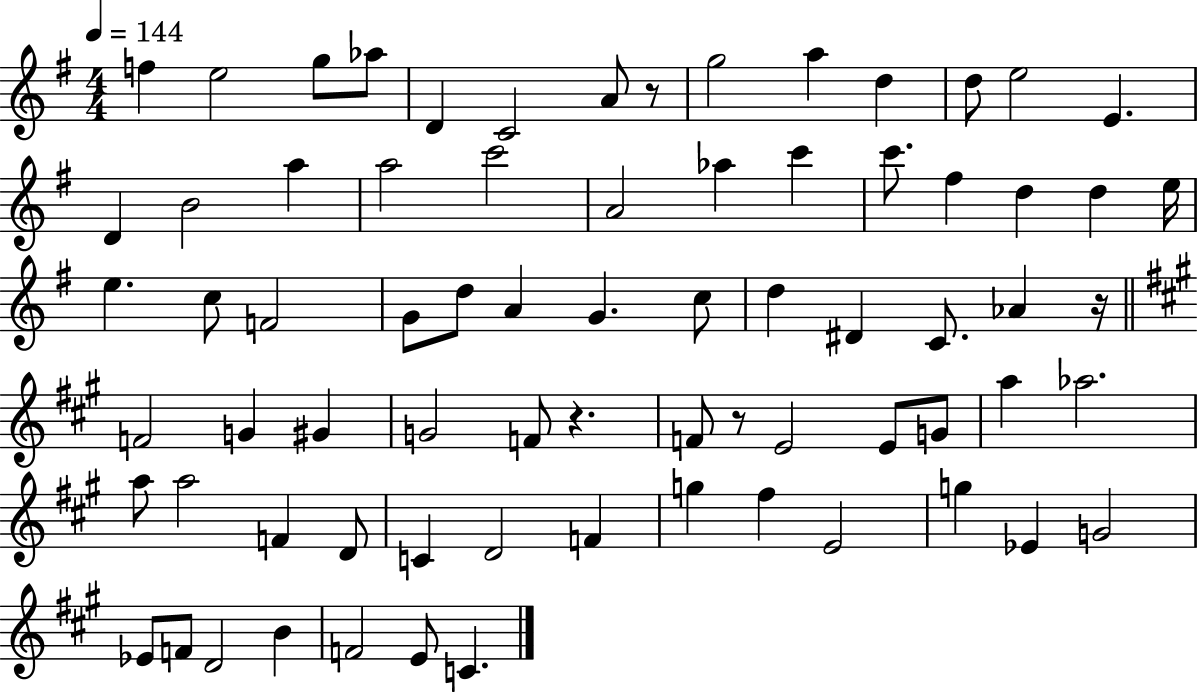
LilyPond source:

{
  \clef treble
  \numericTimeSignature
  \time 4/4
  \key g \major
  \tempo 4 = 144
  f''4 e''2 g''8 aes''8 | d'4 c'2 a'8 r8 | g''2 a''4 d''4 | d''8 e''2 e'4. | \break d'4 b'2 a''4 | a''2 c'''2 | a'2 aes''4 c'''4 | c'''8. fis''4 d''4 d''4 e''16 | \break e''4. c''8 f'2 | g'8 d''8 a'4 g'4. c''8 | d''4 dis'4 c'8. aes'4 r16 | \bar "||" \break \key a \major f'2 g'4 gis'4 | g'2 f'8 r4. | f'8 r8 e'2 e'8 g'8 | a''4 aes''2. | \break a''8 a''2 f'4 d'8 | c'4 d'2 f'4 | g''4 fis''4 e'2 | g''4 ees'4 g'2 | \break ees'8 f'8 d'2 b'4 | f'2 e'8 c'4. | \bar "|."
}